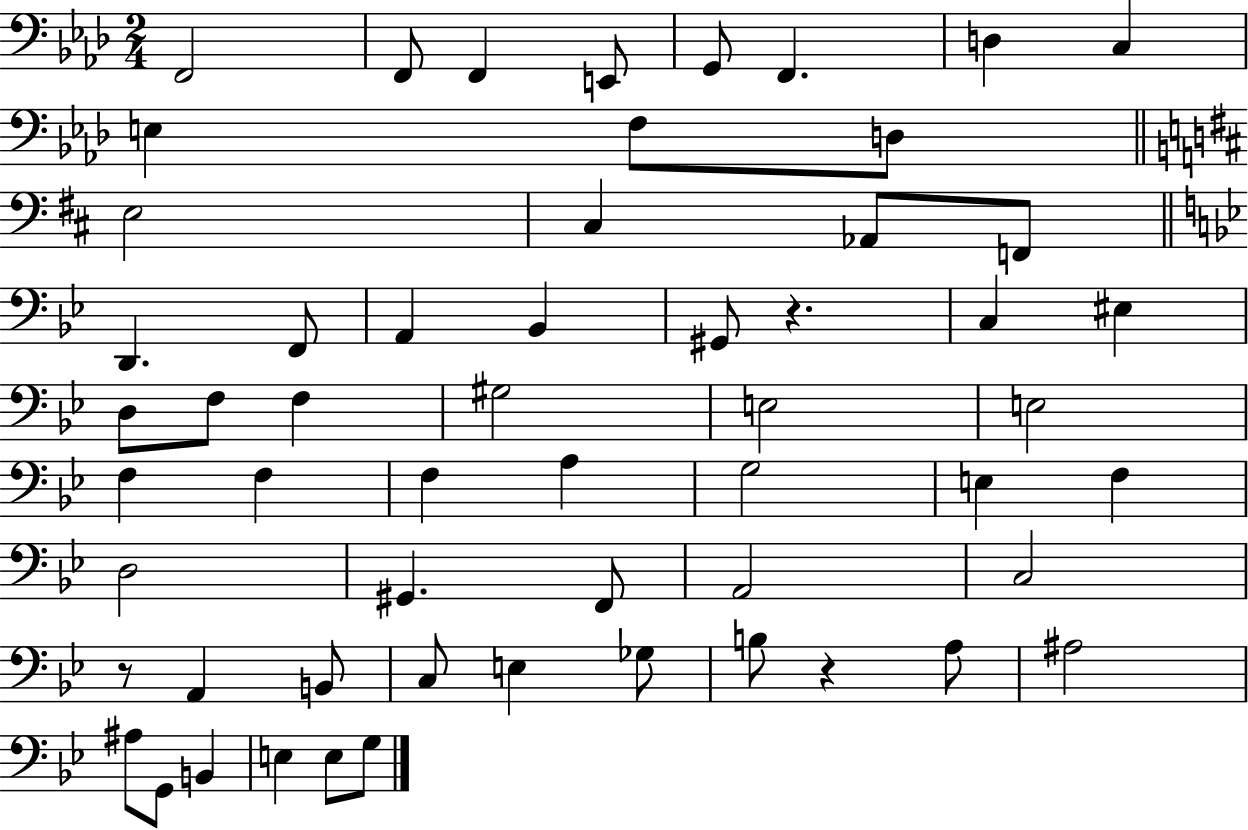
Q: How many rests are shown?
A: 3